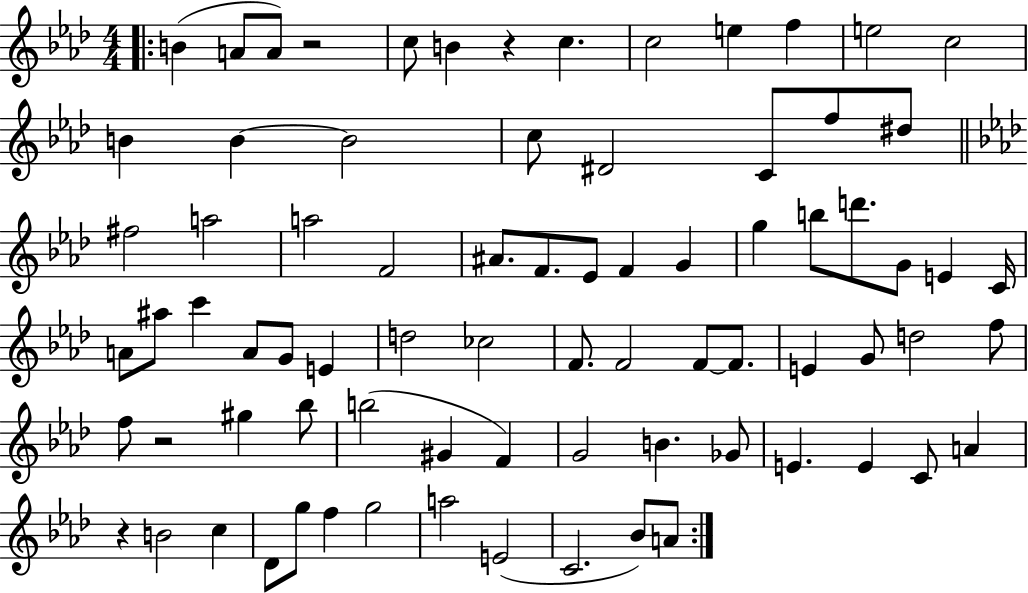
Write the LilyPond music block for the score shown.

{
  \clef treble
  \numericTimeSignature
  \time 4/4
  \key aes \major
  \repeat volta 2 { \bar ".|:" b'4( a'8 a'8) r2 | c''8 b'4 r4 c''4. | c''2 e''4 f''4 | e''2 c''2 | \break b'4 b'4~ b'2 | c''8 dis'2 c'8 f''8 dis''8 | \bar "||" \break \key aes \major fis''2 a''2 | a''2 f'2 | ais'8. f'8. ees'8 f'4 g'4 | g''4 b''8 d'''8. g'8 e'4 c'16 | \break a'8 ais''8 c'''4 a'8 g'8 e'4 | d''2 ces''2 | f'8. f'2 f'8~ f'8. | e'4 g'8 d''2 f''8 | \break f''8 r2 gis''4 bes''8 | b''2( gis'4 f'4) | g'2 b'4. ges'8 | e'4. e'4 c'8 a'4 | \break r4 b'2 c''4 | des'8 g''8 f''4 g''2 | a''2 e'2( | c'2. bes'8) a'8 | \break }
}